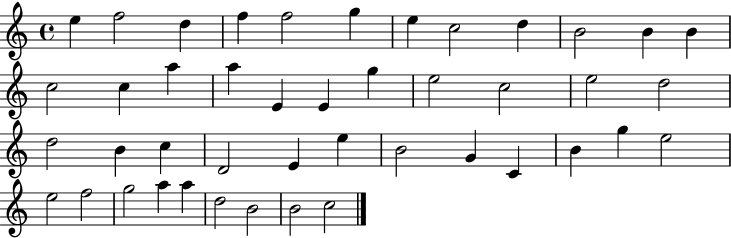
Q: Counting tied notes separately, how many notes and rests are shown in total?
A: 44